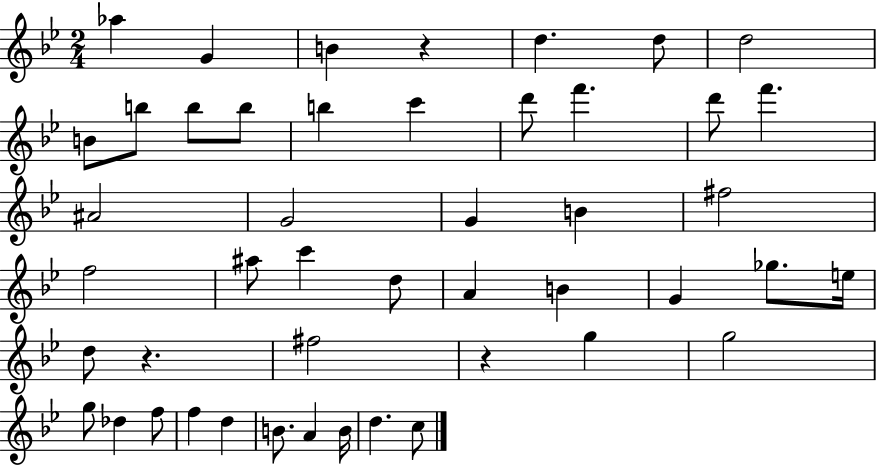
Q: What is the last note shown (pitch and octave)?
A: C5